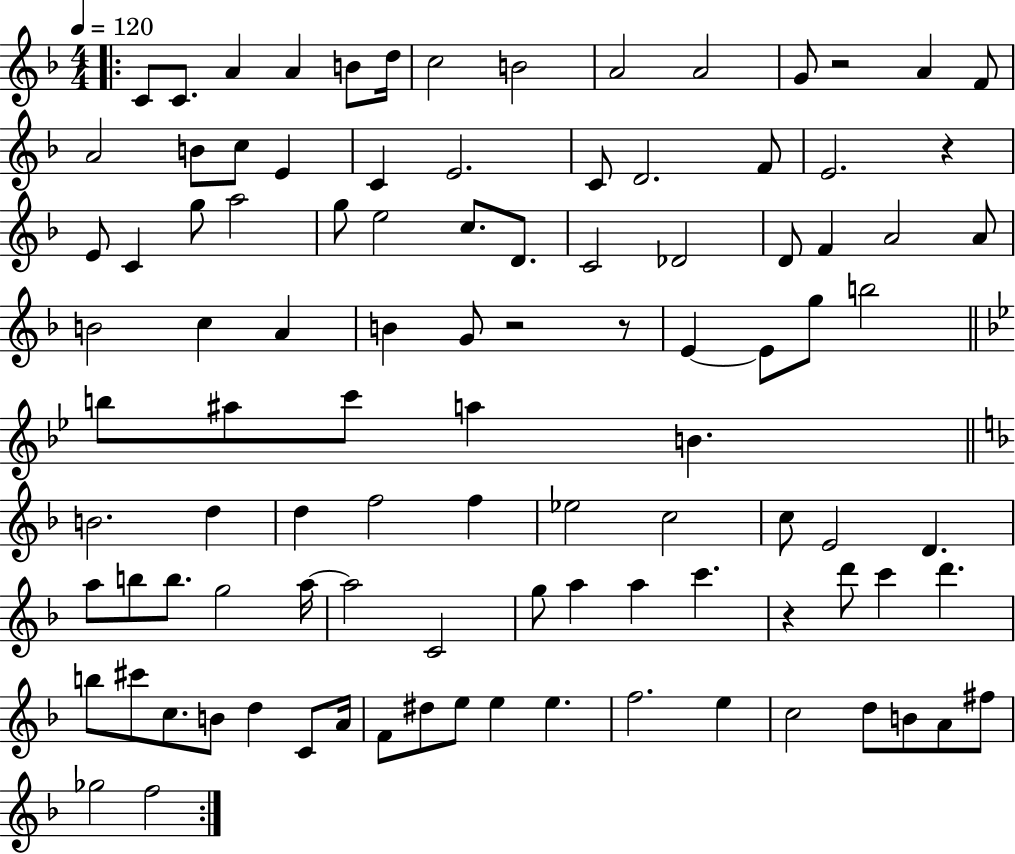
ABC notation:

X:1
T:
M:4/4
L:1/8
Q:1/4=120
K:F
|: C C3/2 A2 A2 =B d/2 | c4 =B4 | A4 A4 | G z4 A2 F |
A4 =B c E2 | C2 E6 | C D6 F | E6 z2 |
E C2 g a4 | g e4 c3/2 D3/2 | C4 _D4 | D F2 A4 A |
=B4 c2 A2 | =B2 G z4 z | E2- E g =b4 ||
K:Bb
=b ^a c' =a2 =B3 ||
K:F
=B6 d2 | d2 f4 f2 | _e4 c4 | c E4 D3 |
a =b =b3/2 g4 a/2- | a4 C4 | g a2 a2 c'3 | z2 d' c'2 d'3 |
=b ^c' =c3/2 =B d2 =C A/2 | F ^d e e2 e3 | f6 e2 | c4 d =B A ^f |
_g4 f4 :|